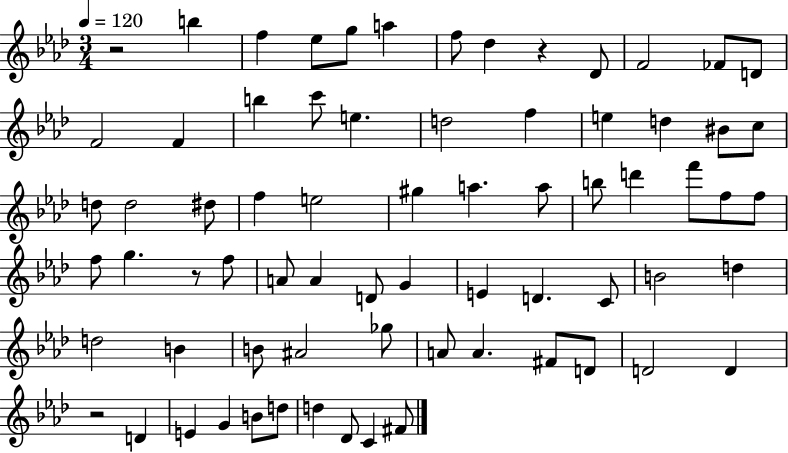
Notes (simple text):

R/h B5/q F5/q Eb5/e G5/e A5/q F5/e Db5/q R/q Db4/e F4/h Fb4/e D4/e F4/h F4/q B5/q C6/e E5/q. D5/h F5/q E5/q D5/q B#4/e C5/e D5/e D5/h D#5/e F5/q E5/h G#5/q A5/q. A5/e B5/e D6/q F6/e F5/e F5/e F5/e G5/q. R/e F5/e A4/e A4/q D4/e G4/q E4/q D4/q. C4/e B4/h D5/q D5/h B4/q B4/e A#4/h Gb5/e A4/e A4/q. F#4/e D4/e D4/h D4/q R/h D4/q E4/q G4/q B4/e D5/e D5/q Db4/e C4/q F#4/e